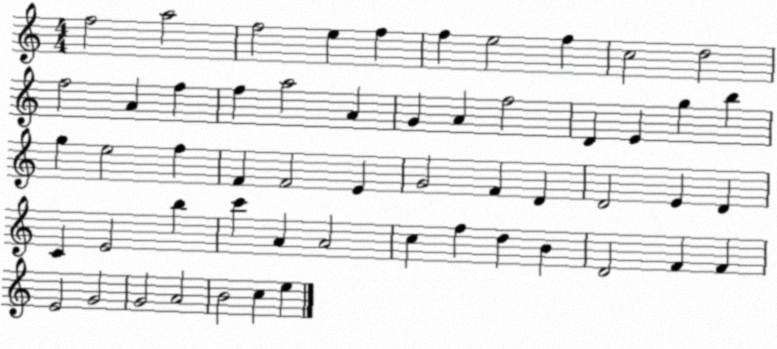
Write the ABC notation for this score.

X:1
T:
M:4/4
L:1/8
K:C
f4 a4 | f4 e2 f2 | f2 e4 f2 | c4 d4 |
f4 A2 f2 | f2 a4 A2 | G2 A2 f4 | D2 E2 g2 b2 |
g2 e4 f2 | F2 F4 E2 | G4 F2 D2 | D4 E2 D2 |
C2 E4 b2 | c'2 A2 A4 | c2 f2 d2 B2 | D4 F2 F2 |
E4 G4 | G4 A4 | B4 c2 e2 |]